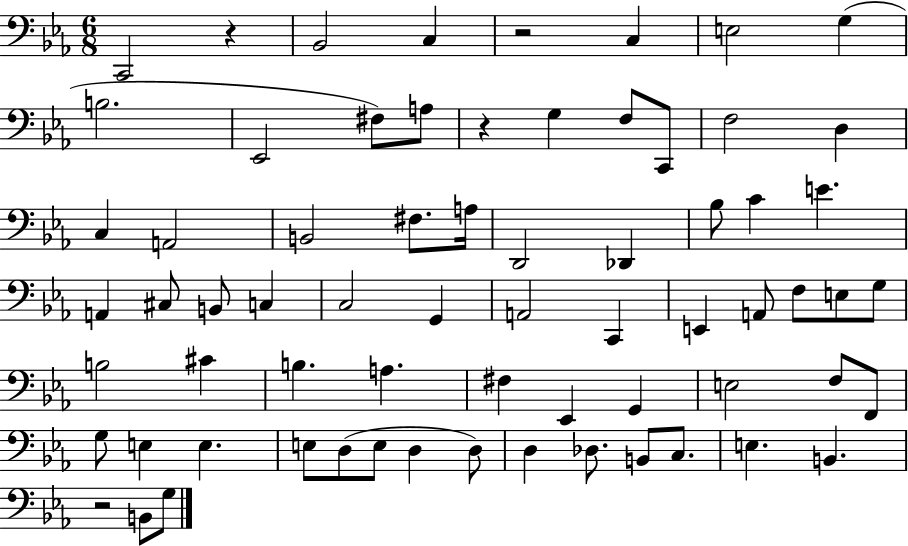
{
  \clef bass
  \numericTimeSignature
  \time 6/8
  \key ees \major
  c,2 r4 | bes,2 c4 | r2 c4 | e2 g4( | \break b2. | ees,2 fis8) a8 | r4 g4 f8 c,8 | f2 d4 | \break c4 a,2 | b,2 fis8. a16 | d,2 des,4 | bes8 c'4 e'4. | \break a,4 cis8 b,8 c4 | c2 g,4 | a,2 c,4 | e,4 a,8 f8 e8 g8 | \break b2 cis'4 | b4. a4. | fis4 ees,4 g,4 | e2 f8 f,8 | \break g8 e4 e4. | e8 d8( e8 d4 d8) | d4 des8. b,8 c8. | e4. b,4. | \break r2 b,8 g8 | \bar "|."
}